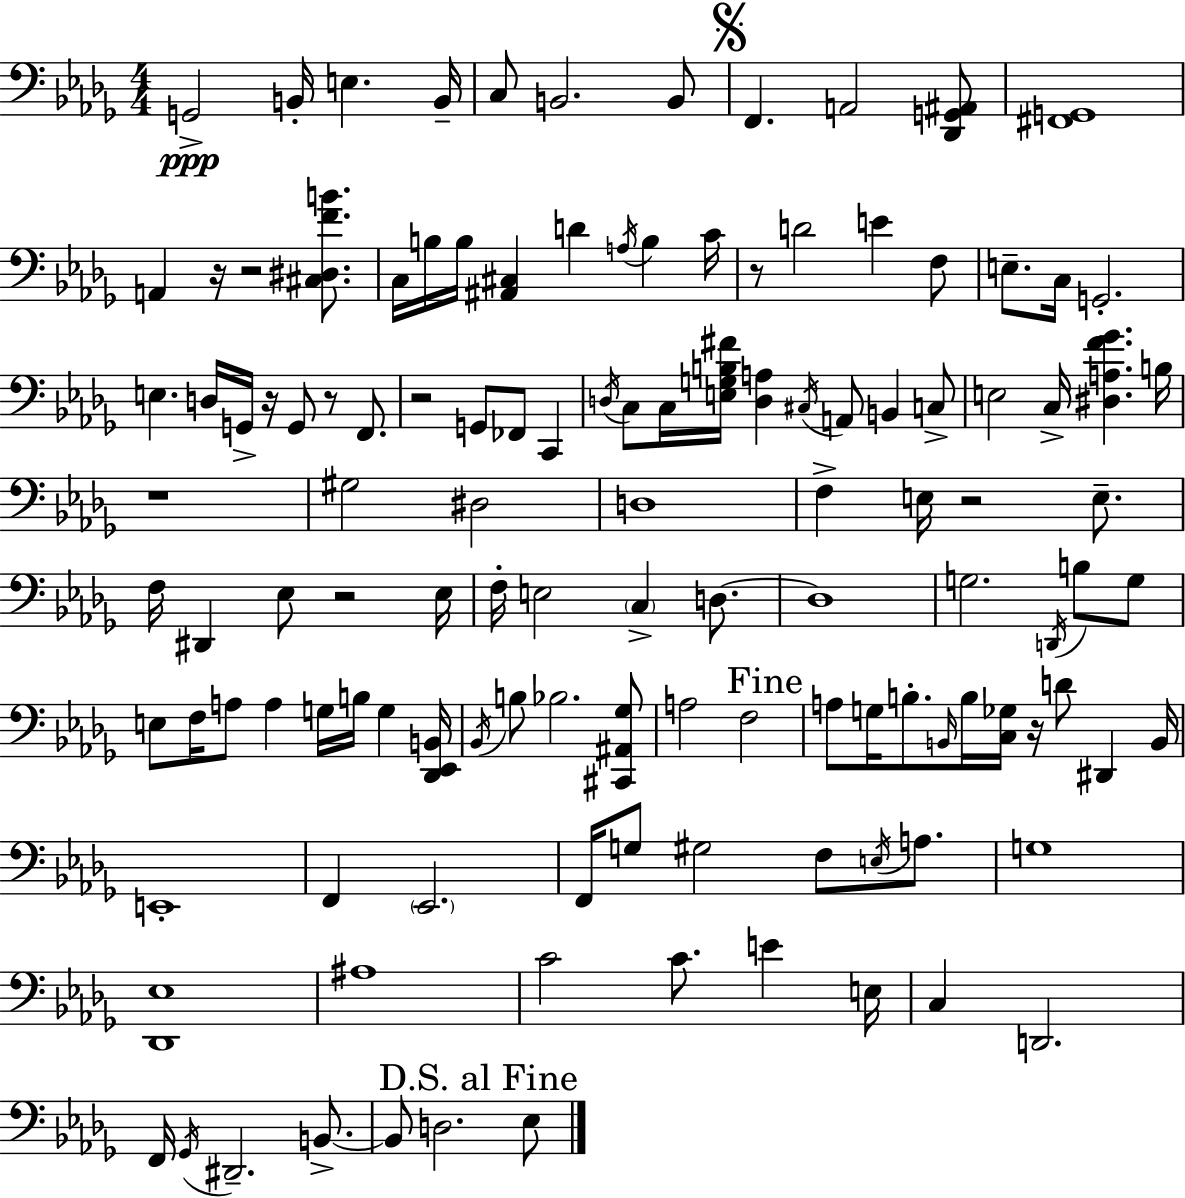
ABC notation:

X:1
T:
M:4/4
L:1/8
K:Bbm clef=bass
!ppp!!accent!=G,,4 .=B,,/2 =E,3 !tenuto!=B,,/2 | C, =B,,6 =B,, !segno!| F,,3 =A,,4 [D,,=G,,^A,,] | [^F,,=G,,]8 |
=A,,2 z/2 z4 [^C,^D,F=B]3/2 | C,/2 =B,/2 =B,/2 [^A,,^C,]2 =D2 {/=A,/2} =B,2 =C/2 | z =D4 =E2 F, | !tenuto!=E,3/2 C,/2 .=G,,6 |
=E,3 =D,/2 !accent!=G,,/2 z/2 =G,, z F,,3/2 | z4 =G,, _F,, C,,2 | {/=D,/2} C, C,/2 [=E,=G,=B,^F]/2 [=D,=A,]2 {/^C,/2} =A,, =B,,2 !accent!=C, | =E,4 !accent!C,/2 [^D,=A,FG]3 =B,/2 |
z8 | ^G,4 ^D,4 | =D,8 | !accent!F,2 =E,/2 z4 !tenuto!=E,3/2 |
F,/2 ^D,,2 E, z4 E,/2 | .F,/2 =E,4 !accent!C,2 =D,3/2- | =D,8 | =G,6 {/=D,,/2} =B, =G, |
=E, F,/2 =A, =A,2 =G,/2 =B,/2 =G,2 [D,,_E,,=B,,]/2 | {/B,,/2} =B, _B,6 [^C,,^A,,G,] | =A,4 F,4 "^Fine"| =A, =G,/2 .=B,3/2 {=B,,/2} =B,/2 [C,_G,]/2 z/2 =D ^D,,2 =B,,/2 |
.=E,,8 | F,,2 E,,6 | F,,/2 =G, ^G,4 F, {/=E,/2} =A,3/2 | =G,8 |
[D,,E,]8 | ^A,8 | C4 C3/2 =E2 =E,/2 | C,2 =D,,6 |
F,,/2 {/G,,/2} !tenuto!^D,,6 !accent!=B,,3/2- | =B,, =D,6 E, "^D.S. al Fine"|]